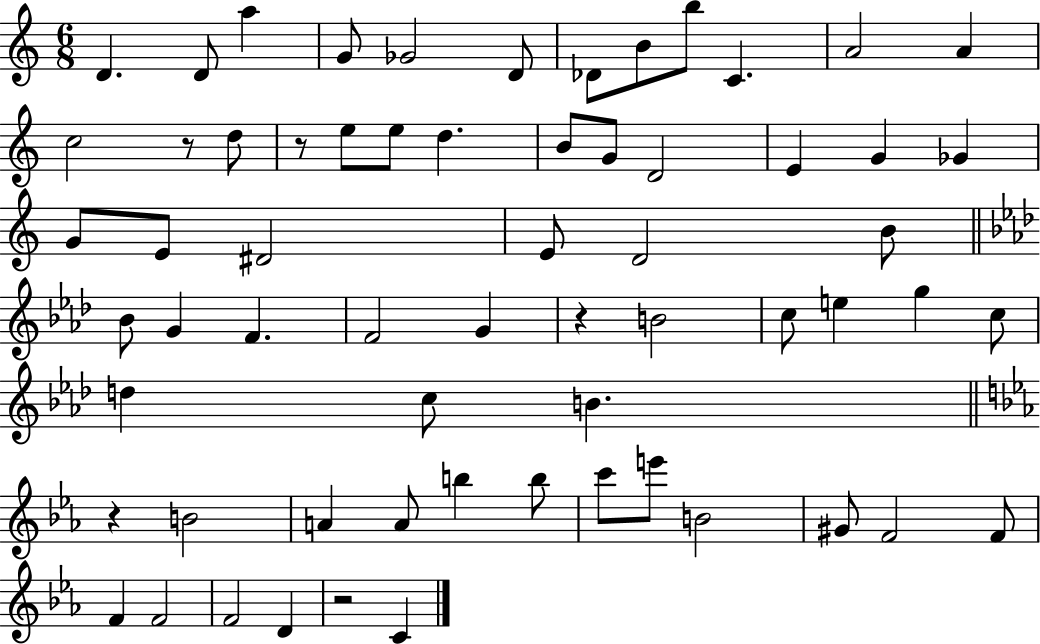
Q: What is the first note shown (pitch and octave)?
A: D4